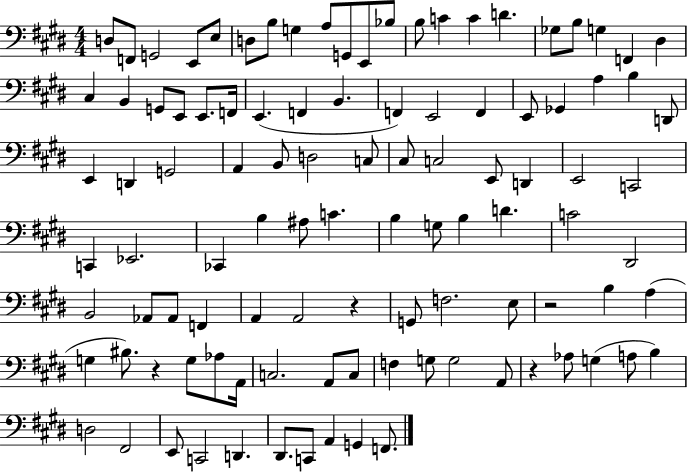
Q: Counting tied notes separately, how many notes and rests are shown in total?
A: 104